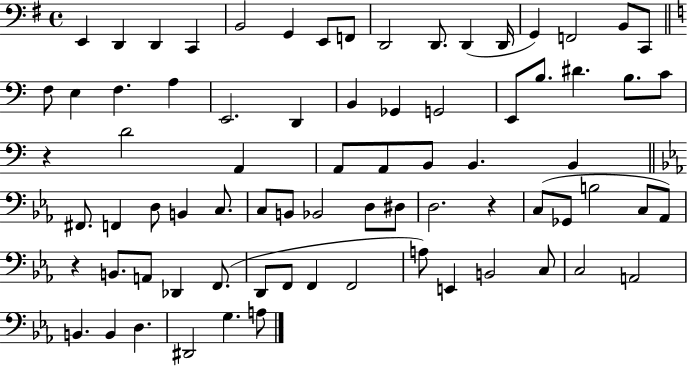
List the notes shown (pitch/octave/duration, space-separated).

E2/q D2/q D2/q C2/q B2/h G2/q E2/e F2/e D2/h D2/e. D2/q D2/s G2/q F2/h B2/e C2/e F3/e E3/q F3/q. A3/q E2/h. D2/q B2/q Gb2/q G2/h E2/e B3/e. D#4/q. B3/e. C4/e R/q D4/h A2/q A2/e A2/e B2/e B2/q. B2/q F#2/e. F2/q D3/e B2/q C3/e. C3/e B2/e Bb2/h D3/e D#3/e D3/h. R/q C3/e Gb2/e B3/h C3/e Ab2/e R/q B2/e. A2/e Db2/q F2/e. D2/e F2/e F2/q F2/h A3/e E2/q B2/h C3/e C3/h A2/h B2/q. B2/q D3/q. D#2/h G3/q. A3/e